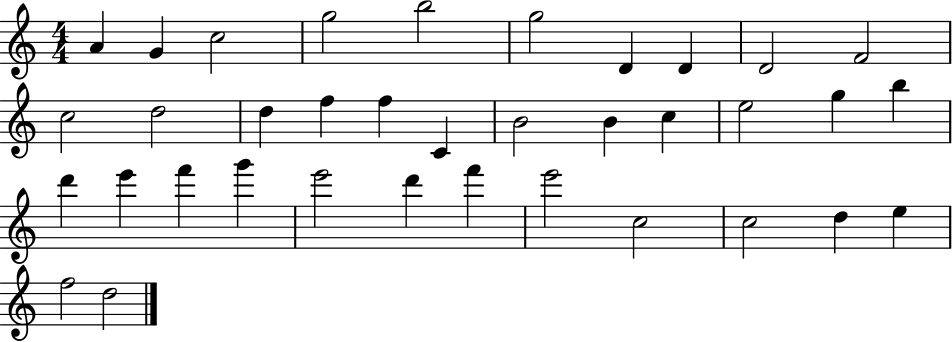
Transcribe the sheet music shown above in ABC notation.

X:1
T:
M:4/4
L:1/8
K:C
A2 G2 c4 | g4 b4 | g4 D2 D2 | D4 F4 |
c4 d4 | d2 f2 f2 C2 | B4 B2 c2 | e4 g2 b2 |
d'2 e'2 f'2 g'2 | e'4 d'2 f'2 | e'4 c4 | c4 d2 e2 |
f4 d4 |]